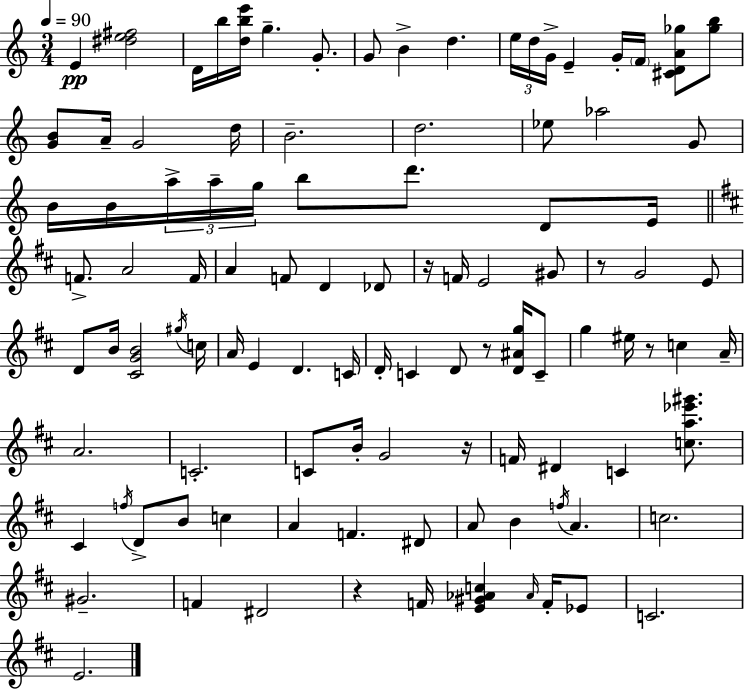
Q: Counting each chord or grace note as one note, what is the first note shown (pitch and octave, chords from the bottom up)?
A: E4